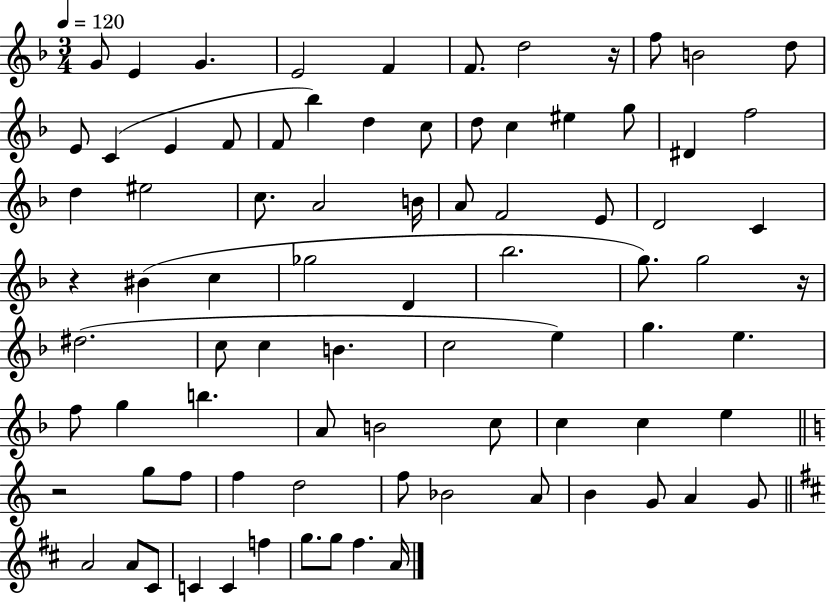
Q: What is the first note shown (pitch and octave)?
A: G4